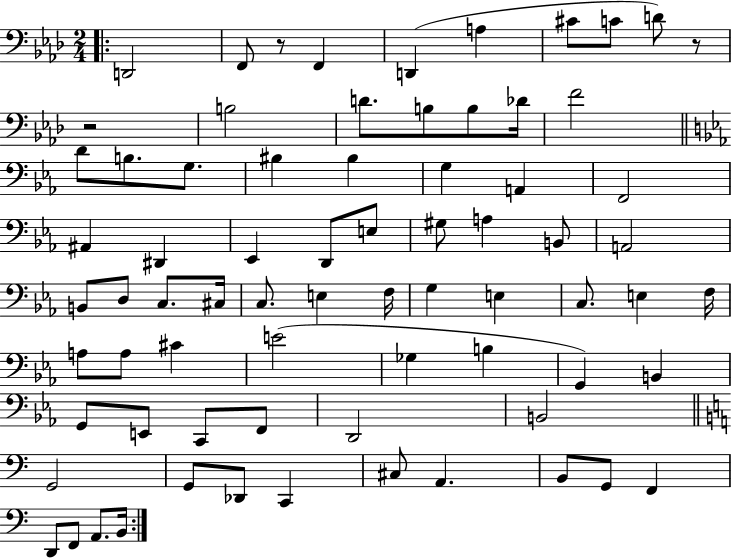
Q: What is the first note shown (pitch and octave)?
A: D2